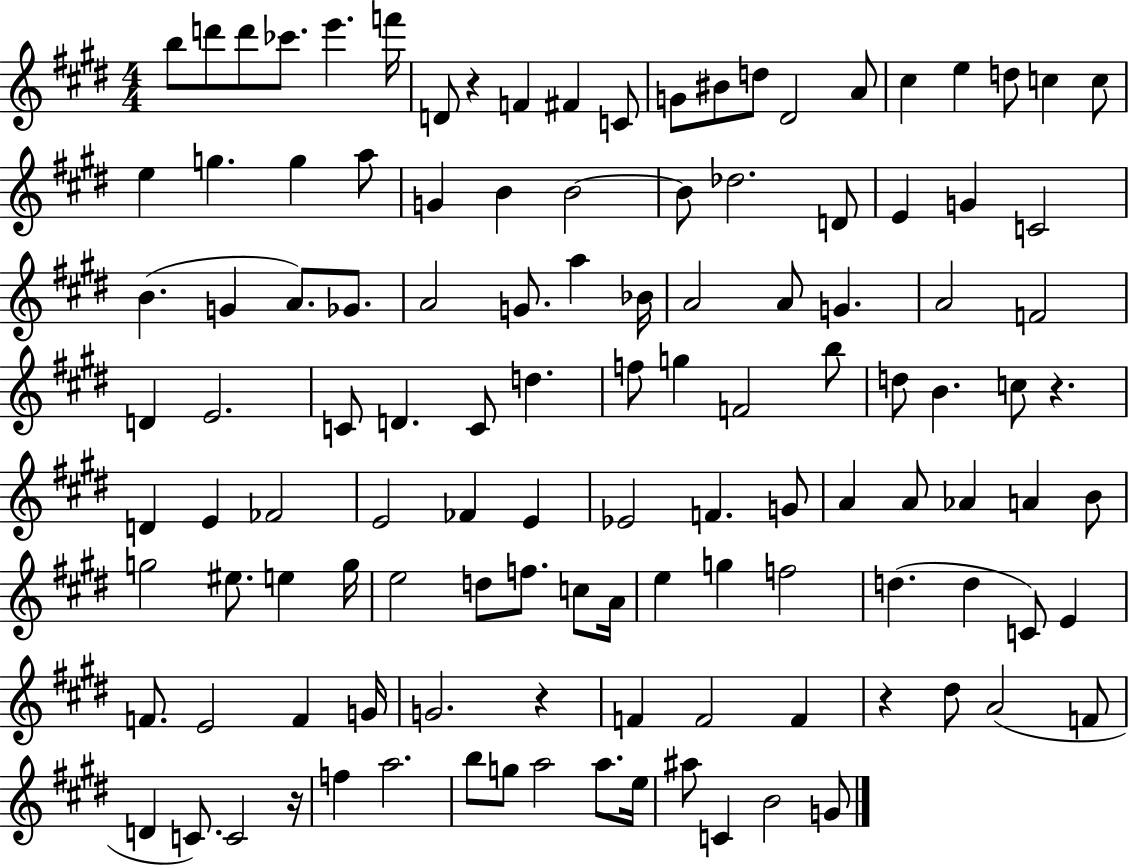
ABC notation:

X:1
T:
M:4/4
L:1/8
K:E
b =d' =d' _c'3/2 e'3 =f'/2 | =D z2 =F2 ^F2 =C | =G ^B =d ^D4 A | c2 e2 =d =c2 =c |
e2 =g3 =g2 a | =G2 B2 B4- | B _d6 =D | E2 =G2 =C4 |
(B3 =G2 A3/2) _G3/2 | A4 =G3/2 a2 _B/2 | A4 A =G3 | A4 =F4 |
=D2 E6 | =C =D3 =C =d3 | =f =g2 =F4 b | =d B3 =c z3 |
=D2 E2 _F4 | E4 _F2 E2 | _E4 =F3 =G | A2 A _A2 =A2 B |
=g4 ^e3/2 =e2 =g/2 | e4 =d =f3/2 =c A/2 | e2 =g2 =f4 | (=d3 =d2 =C) E2 |
=F3/2 E4 =F2 =G/2 | =G6 z2 | =F2 =F4 =F2 | z2 d (A4 =F |
=D2 =C3/2) =C4 z/2 | =f2 a6 | b =g a4 a3/2 e/2 | ^a =C2 B4 =G |]